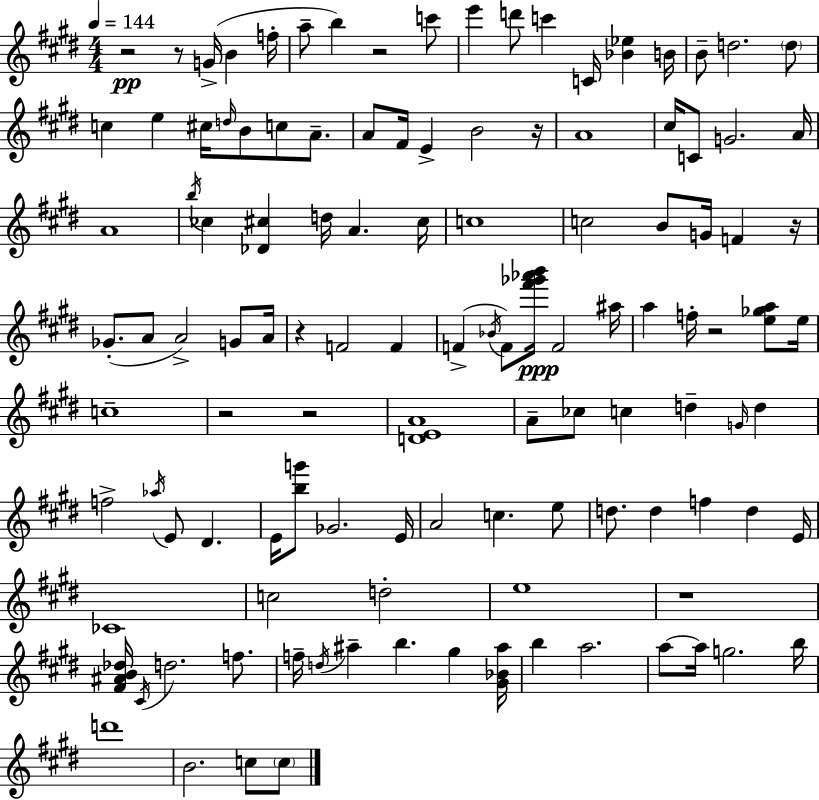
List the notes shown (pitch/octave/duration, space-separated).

R/h R/e G4/s B4/q F5/s A5/e B5/q R/h C6/e E6/q D6/e C6/q C4/s [Bb4,Eb5]/q B4/s B4/e D5/h. D5/e C5/q E5/q C#5/s {D5/s} B4/e C5/e A4/e. A4/e F#4/s E4/q B4/h R/s A4/w C#5/s C4/e G4/h. A4/s A4/w {B5/s} Cb5/q [Db4,C#5]/q D5/s A4/q. C#5/s C5/w C5/h B4/e G4/s F4/q R/s Gb4/e. A4/e A4/h G4/e A4/s R/q F4/h F4/q F4/q {Bb4/s} F4/e [F#6,Gb6,Ab6,B6]/s F4/h A#5/s A5/q F5/s R/h [E5,Gb5,A5]/e E5/s C5/w R/h R/h [D4,E4,A4]/w A4/e Cb5/e C5/q D5/q {G4/s} D5/q F5/h {Ab5/s} E4/e D#4/q. E4/s [B5,G6]/e Gb4/h. E4/s A4/h C5/q. E5/e D5/e. D5/q F5/q D5/q E4/s Cb4/w C5/h D5/h E5/w R/w [F#4,A#4,B4,Db5]/s {C#4/s} D5/h. F5/e. F5/s {D5/s} A#5/q B5/q. G#5/q [G#4,Bb4,A#5]/s B5/q A5/h. A5/e A5/s G5/h. B5/s D6/w B4/h. C5/e C5/e